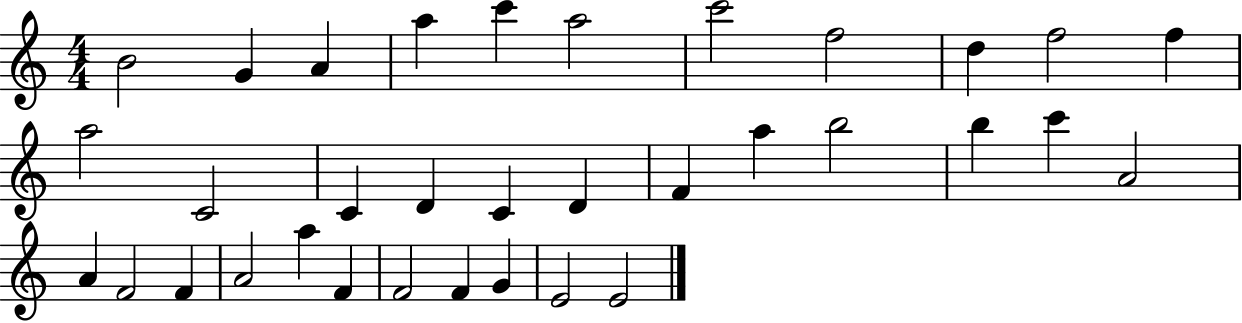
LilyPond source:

{
  \clef treble
  \numericTimeSignature
  \time 4/4
  \key c \major
  b'2 g'4 a'4 | a''4 c'''4 a''2 | c'''2 f''2 | d''4 f''2 f''4 | \break a''2 c'2 | c'4 d'4 c'4 d'4 | f'4 a''4 b''2 | b''4 c'''4 a'2 | \break a'4 f'2 f'4 | a'2 a''4 f'4 | f'2 f'4 g'4 | e'2 e'2 | \break \bar "|."
}